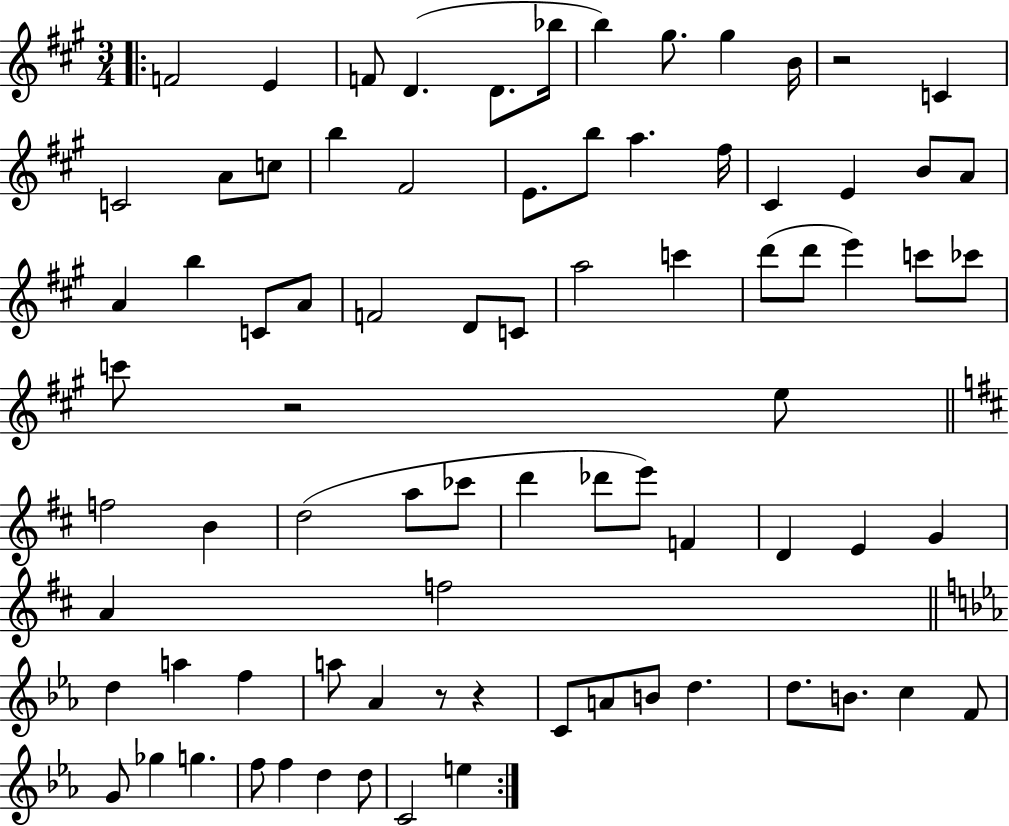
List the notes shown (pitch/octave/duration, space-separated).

F4/h E4/q F4/e D4/q. D4/e. Bb5/s B5/q G#5/e. G#5/q B4/s R/h C4/q C4/h A4/e C5/e B5/q F#4/h E4/e. B5/e A5/q. F#5/s C#4/q E4/q B4/e A4/e A4/q B5/q C4/e A4/e F4/h D4/e C4/e A5/h C6/q D6/e D6/e E6/q C6/e Cb6/e C6/e R/h E5/e F5/h B4/q D5/h A5/e Cb6/e D6/q Db6/e E6/e F4/q D4/q E4/q G4/q A4/q F5/h D5/q A5/q F5/q A5/e Ab4/q R/e R/q C4/e A4/e B4/e D5/q. D5/e. B4/e. C5/q F4/e G4/e Gb5/q G5/q. F5/e F5/q D5/q D5/e C4/h E5/q